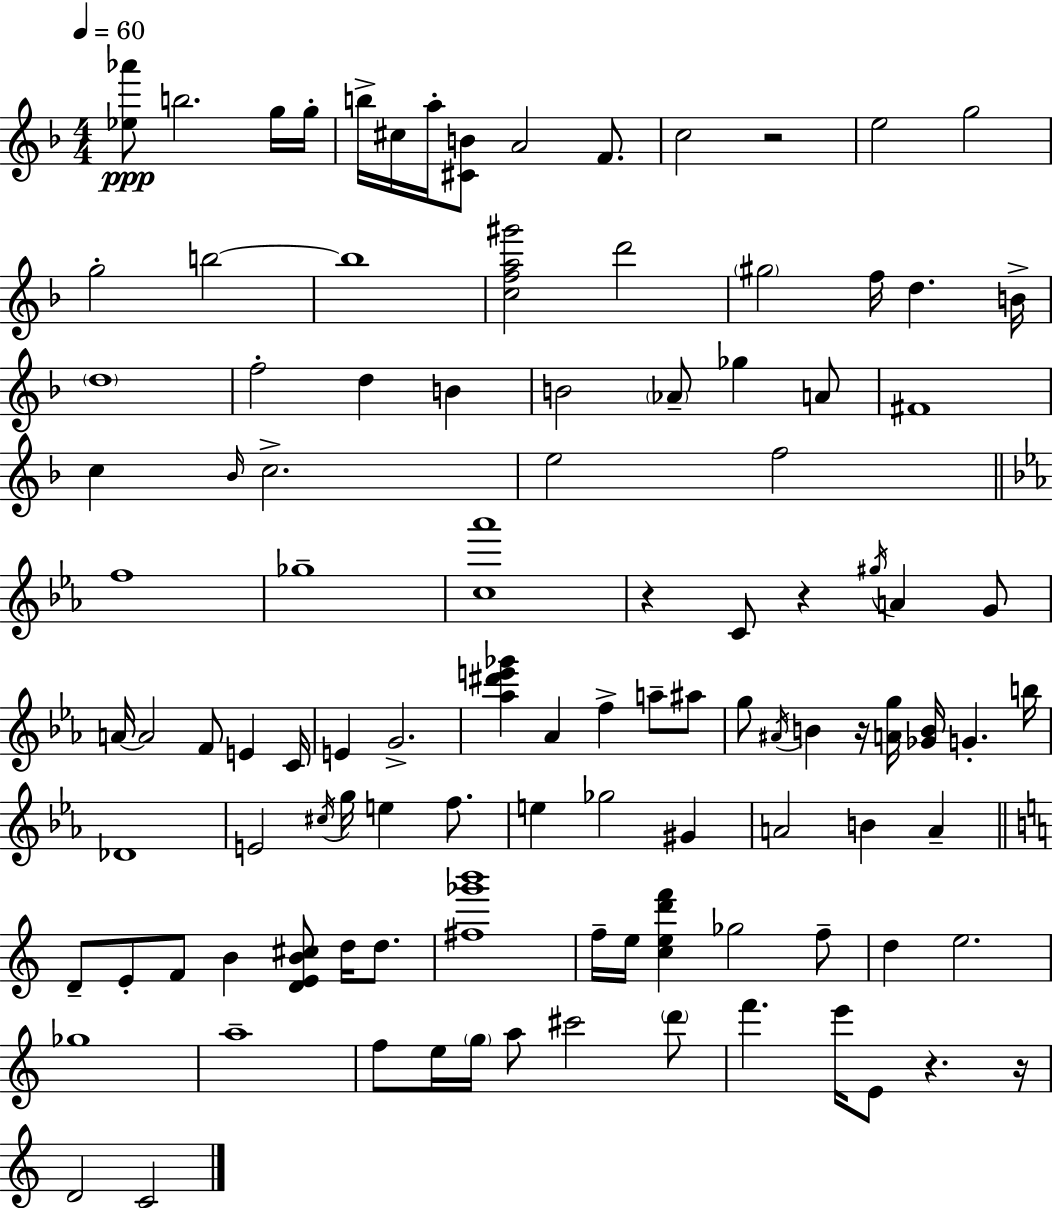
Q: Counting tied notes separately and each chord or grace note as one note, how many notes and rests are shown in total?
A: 108